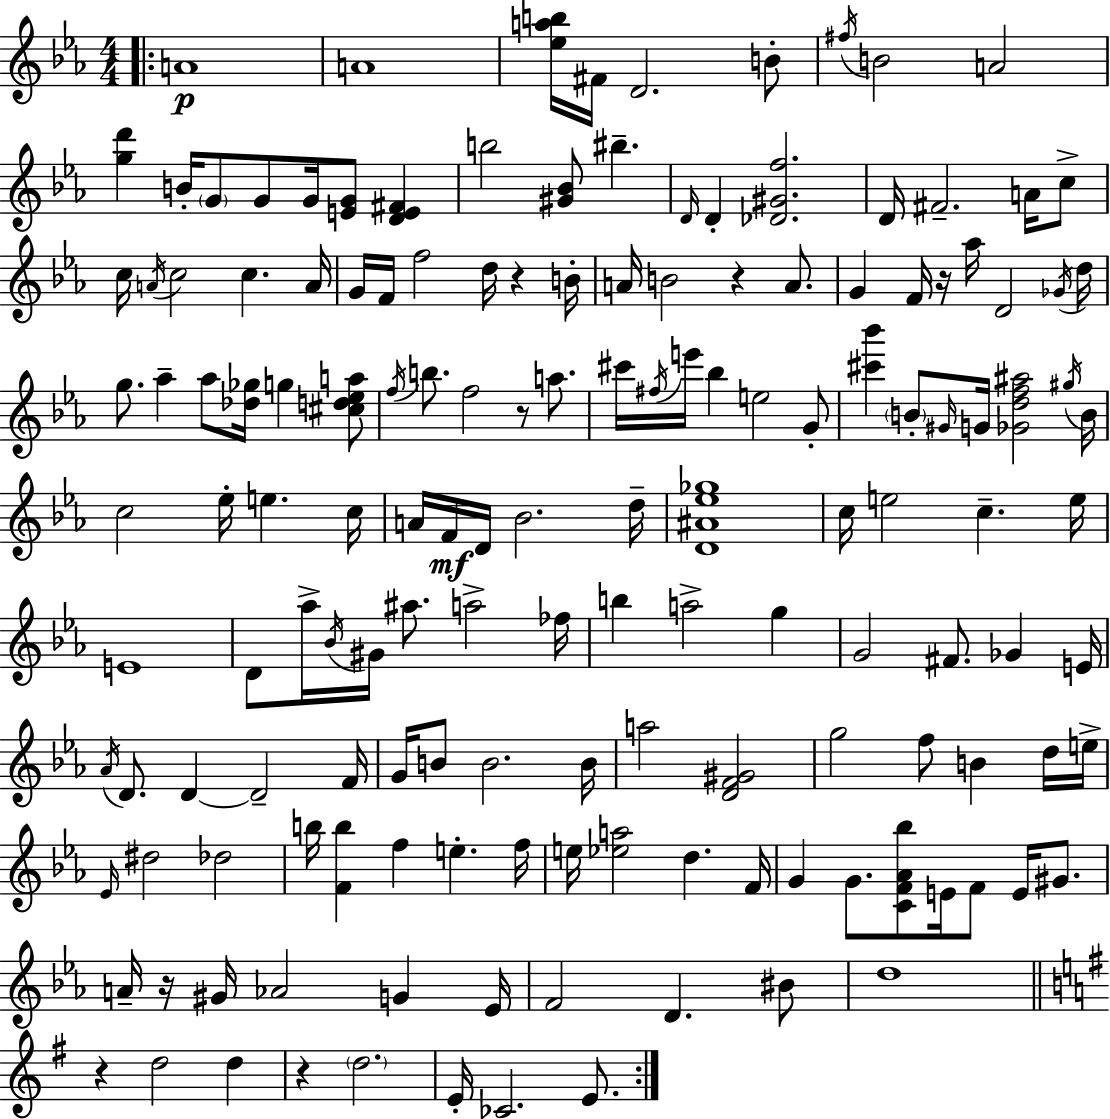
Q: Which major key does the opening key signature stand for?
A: Eb major